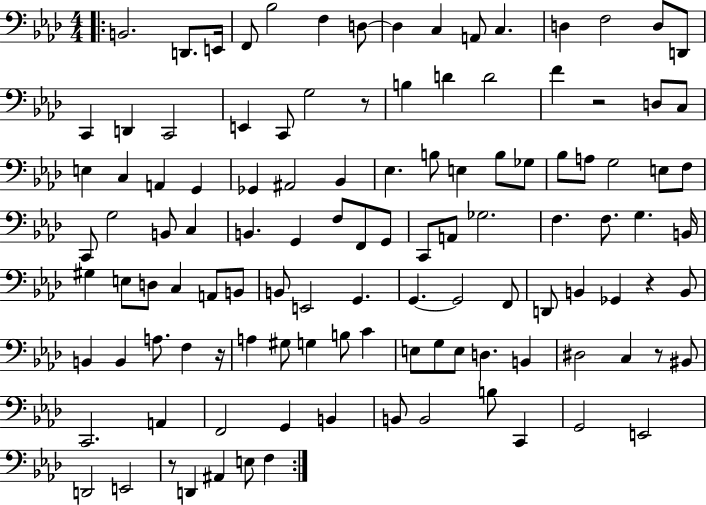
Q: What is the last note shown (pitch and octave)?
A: F3